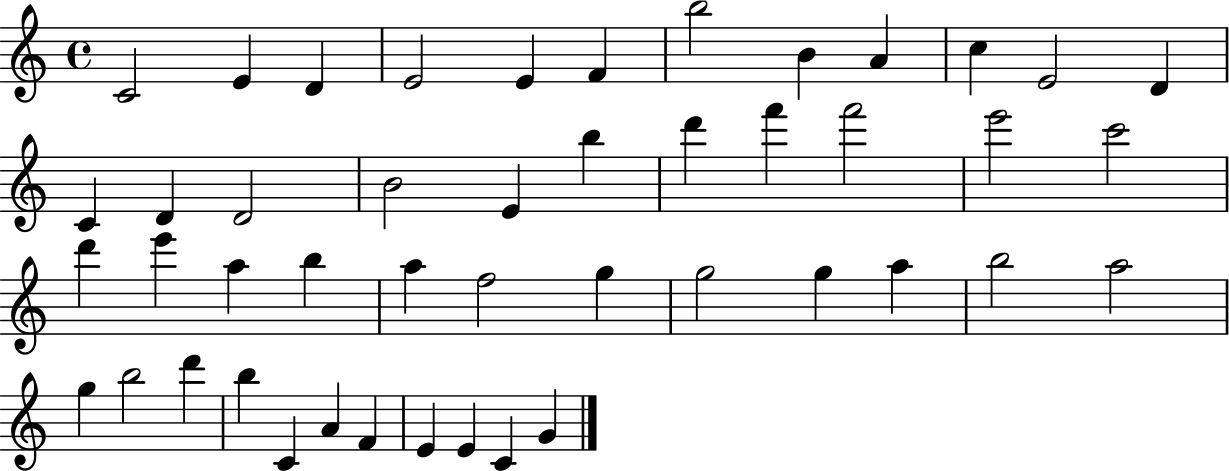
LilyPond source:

{
  \clef treble
  \time 4/4
  \defaultTimeSignature
  \key c \major
  c'2 e'4 d'4 | e'2 e'4 f'4 | b''2 b'4 a'4 | c''4 e'2 d'4 | \break c'4 d'4 d'2 | b'2 e'4 b''4 | d'''4 f'''4 f'''2 | e'''2 c'''2 | \break d'''4 e'''4 a''4 b''4 | a''4 f''2 g''4 | g''2 g''4 a''4 | b''2 a''2 | \break g''4 b''2 d'''4 | b''4 c'4 a'4 f'4 | e'4 e'4 c'4 g'4 | \bar "|."
}